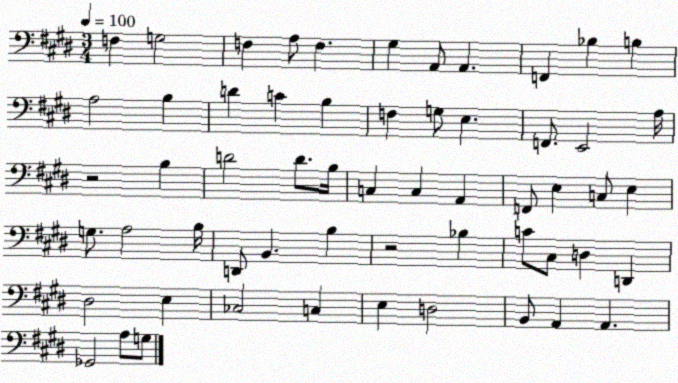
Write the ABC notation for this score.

X:1
T:
M:3/4
L:1/8
Q:1/4=100
K:E clef=bass
=F,2 =G,4 | =F,2 A, =F,3 | G,2 A,, A,,3 | =F,,2 _B,2 =B,2 |
A,4 B,2 | =D2 =C2 B,2 | =F,2 =G, E,3 | =F,,3/2 E,,4 A,/2 |
z4 B,2 | =D4 =D3/2 B,/2 | =C,2 =C,2 A,,2 | =F,, E,2 =C, E,2 |
=G,3/2 A,4 B,/2 | =D,, B,,3 B,2 | z4 _B,2 | =C ^C, =D,2 =D,,2 |
D,4 E,2 | _C,4 =C,2 | E,2 =D,4 | B,, A,,2 A,,3 |
_G,,4 A, =G, |]